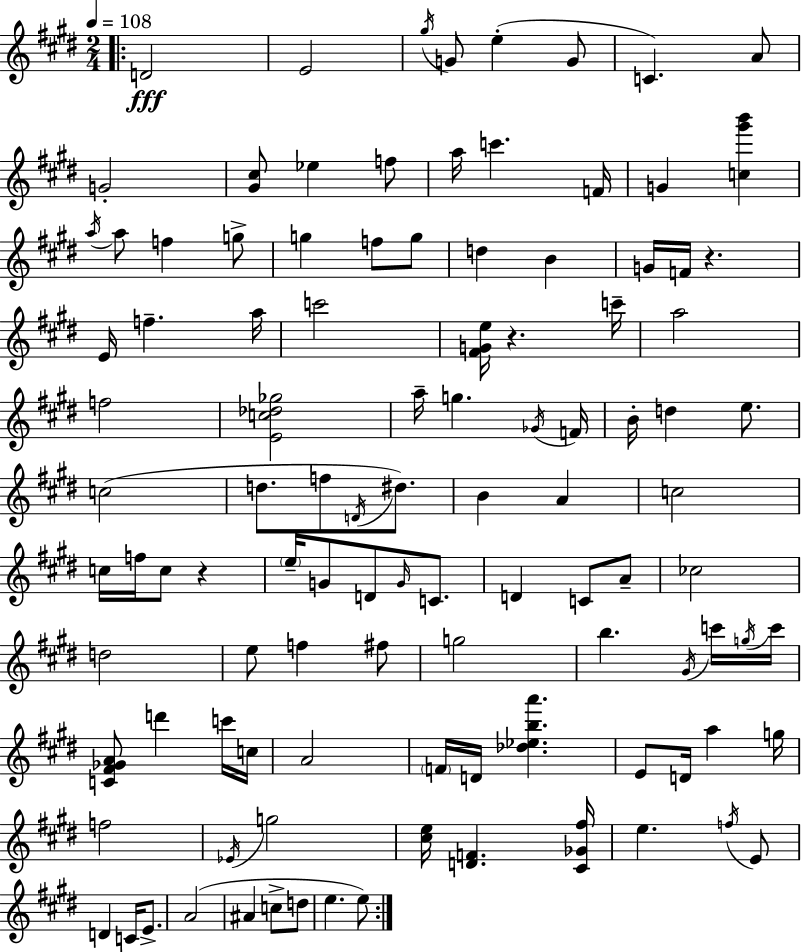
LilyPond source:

{
  \clef treble
  \numericTimeSignature
  \time 2/4
  \key e \major
  \tempo 4 = 108
  \repeat volta 2 { \bar ".|:" d'2\fff | e'2 | \acciaccatura { gis''16 } g'8 e''4-.( g'8 | c'4.) a'8 | \break g'2-. | <gis' cis''>8 ees''4 f''8 | a''16 c'''4. f'16 | g'4 <c'' gis''' b'''>4 | \break \acciaccatura { a''16 } a''8 f''4 g''8-> | g''4 f''8 g''8 | d''4 b'4 | g'16 f'16 r4. | \break e'16 f''4.-- a''16 | c'''2 | <fis' g' e''>16 r4. c'''16-- | a''2 | \break f''2 | <e' c'' des'' ges''>2 | a''16-- g''4. \acciaccatura { ges'16 } f'16 | b'16-. d''4 e''8. | \break c''2( | d''8. f''8 \acciaccatura { d'16 }) dis''8. | b'4 a'4 | c''2 | \break c''16 f''16 c''8 r4 | \parenthesize e''16-- g'8 d'8 \grace { g'16 } c'8. | d'4 c'8 a'8-- | ces''2 | \break d''2 | e''8 f''4 fis''8 | g''2 | b''4. \acciaccatura { gis'16 } c'''16 \acciaccatura { g''16 } c'''16 | \break <c' fis' ges' a'>8 d'''4 c'''16 c''16 | a'2 | \parenthesize f'16 d'16 <des'' ees'' b'' a'''>4. | e'8 d'16 a''4 g''16 | \break f''2 | \acciaccatura { ees'16 } g''2 | <cis'' e''>16 <d' f'>4. <cis' ges' fis''>16 | e''4. \acciaccatura { f''16 } e'8 | \break d'4 c'16 e'8.-> | a'2( | ais'4 c''8-> d''8 | e''4. e''8) | \break }
}